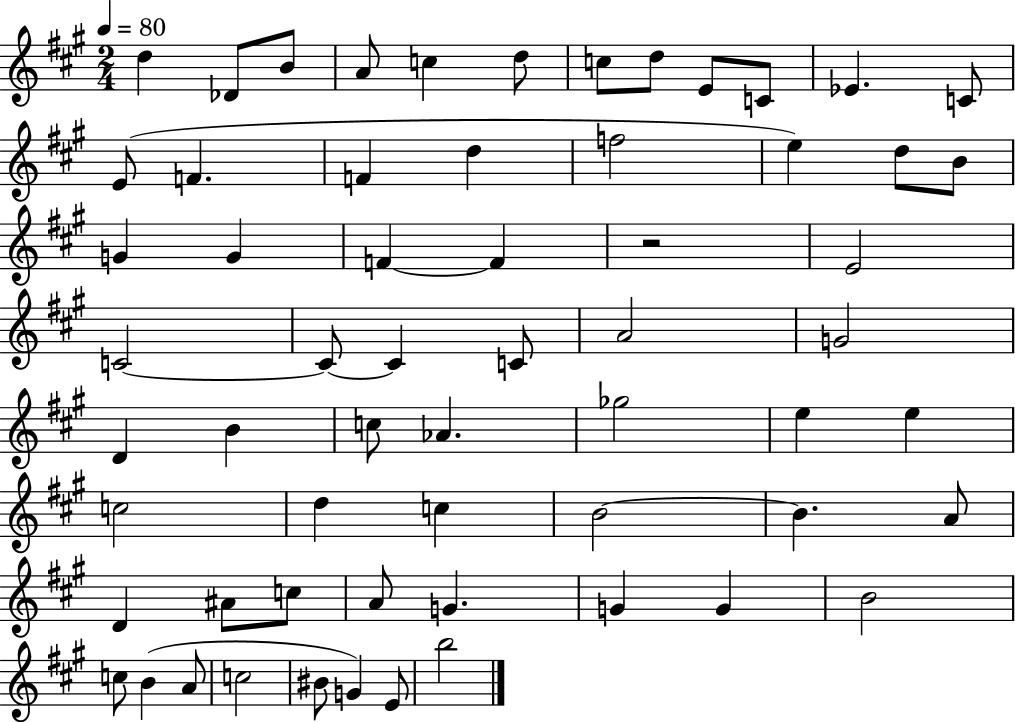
X:1
T:
M:2/4
L:1/8
Q:1/4=80
K:A
d2 _D B | A =c2 d | =c d E =C | _E3 =C |
(E =F3 | =F2 d2 | =f4 | e2) d B |
=G2 =G2 | =F2- =F2 | z4 | E4 |
=C4- | =C- =C2 =C | A4 | =G4 |
D2 B2 | =c _A3 | _g4 | e2 e2 |
=c4 | d2 =c2 | B4- | B3 A |
D2 ^A =c | A =G3 | =G2 =G2 | B4 |
=c (B2 A | =c4 | ^B =G2) E | b4 |]